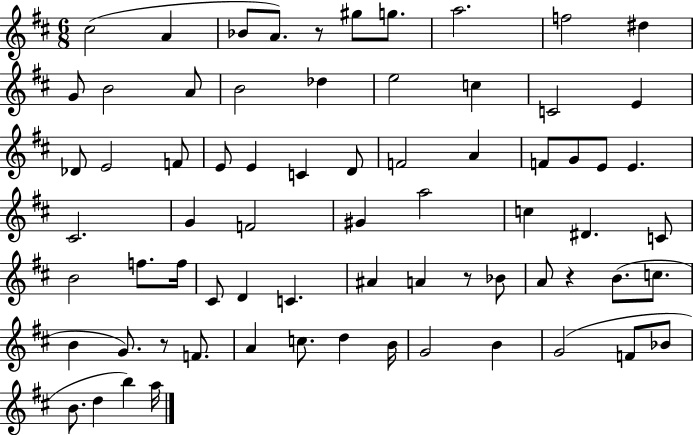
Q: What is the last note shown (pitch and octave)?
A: A5